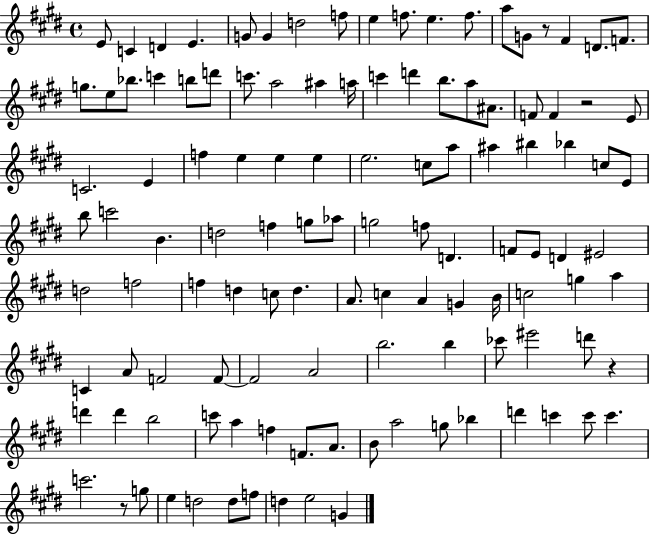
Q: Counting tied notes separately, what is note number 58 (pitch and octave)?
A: F5